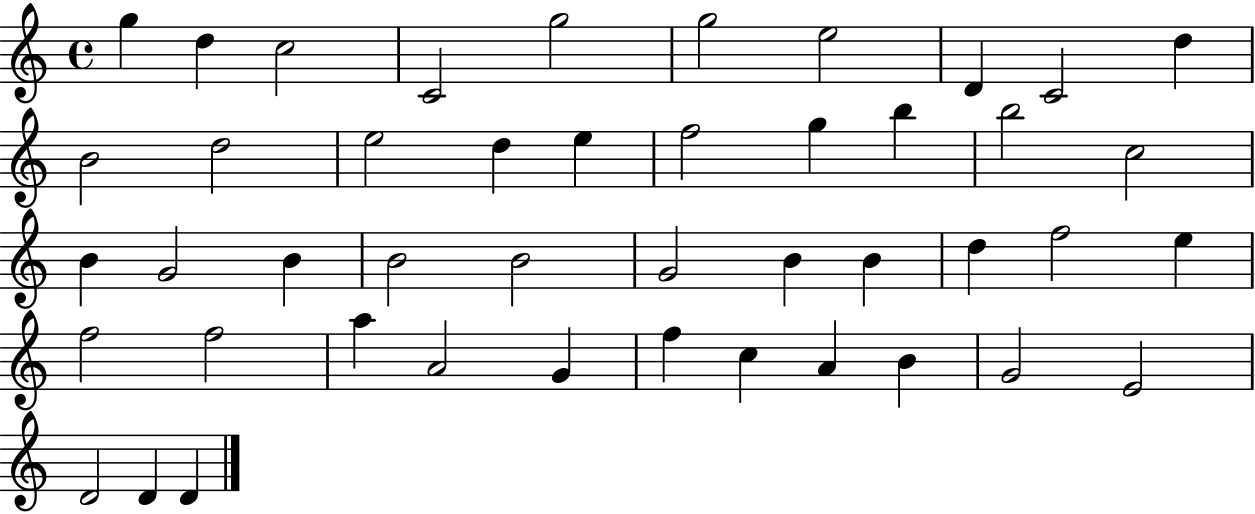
X:1
T:
M:C
L:1/8
K:C
g2 d2 c4 | C4 g4 | g4 e4 | D2 C4 d2 |
B4 d4 | e4 d2 e2 | f4 g2 b2 | b4 c4 |
B2 G4 B2 | B4 B4 | G4 B2 B2 | d2 f4 e2 |
f4 f4 | a2 A4 G2 | f2 c2 A2 B2 | G4 E4 |
D4 D2 D2 |]